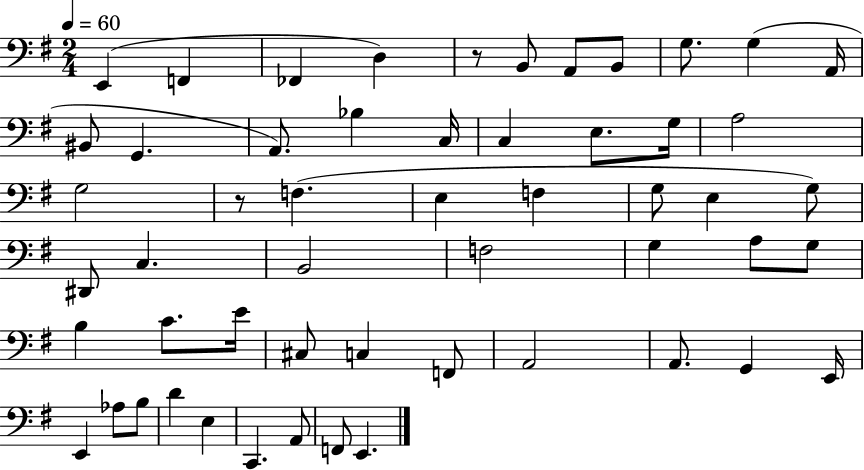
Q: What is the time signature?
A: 2/4